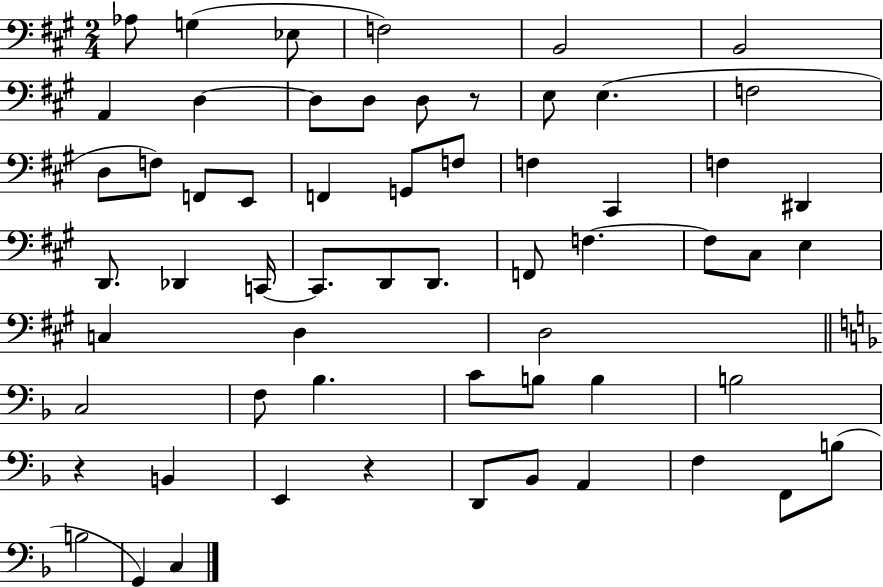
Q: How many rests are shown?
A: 3